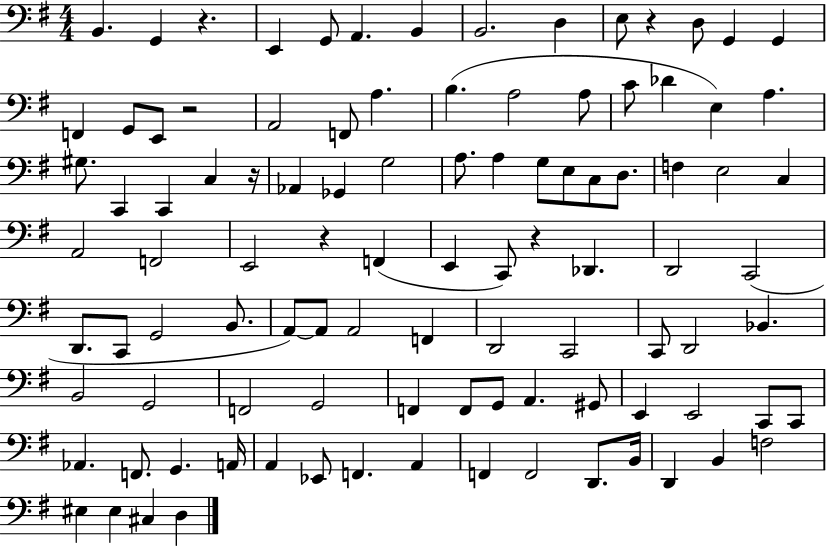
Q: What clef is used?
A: bass